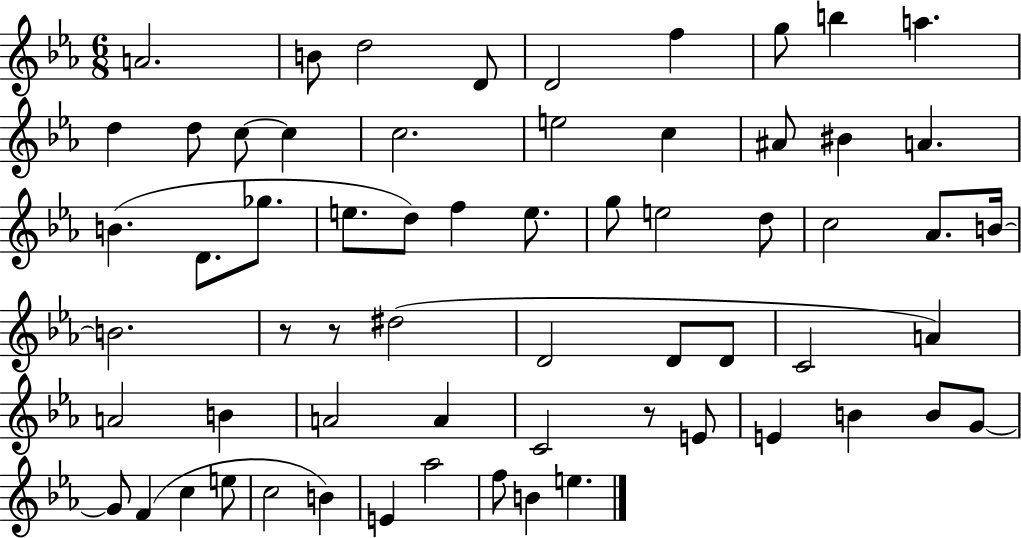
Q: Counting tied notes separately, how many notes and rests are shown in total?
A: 63